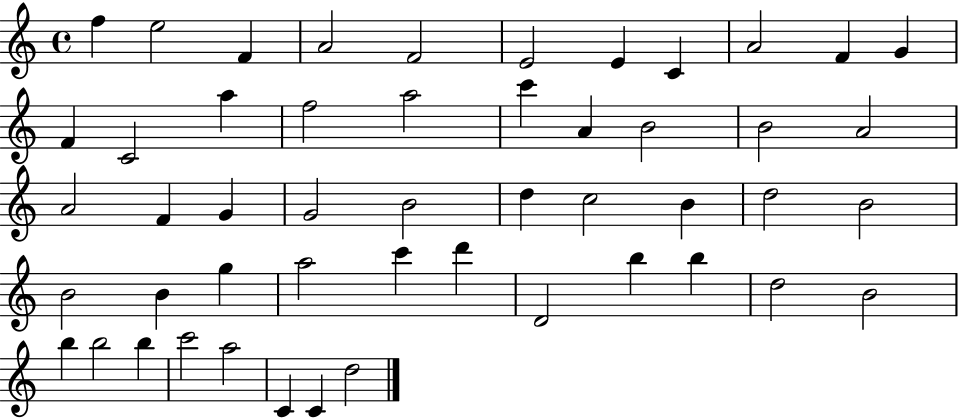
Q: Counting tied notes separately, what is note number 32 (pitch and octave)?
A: B4